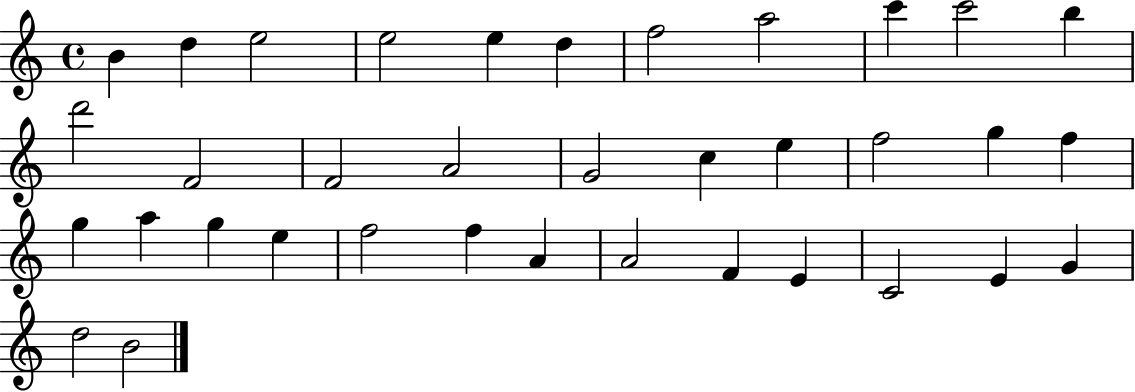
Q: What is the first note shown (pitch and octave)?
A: B4